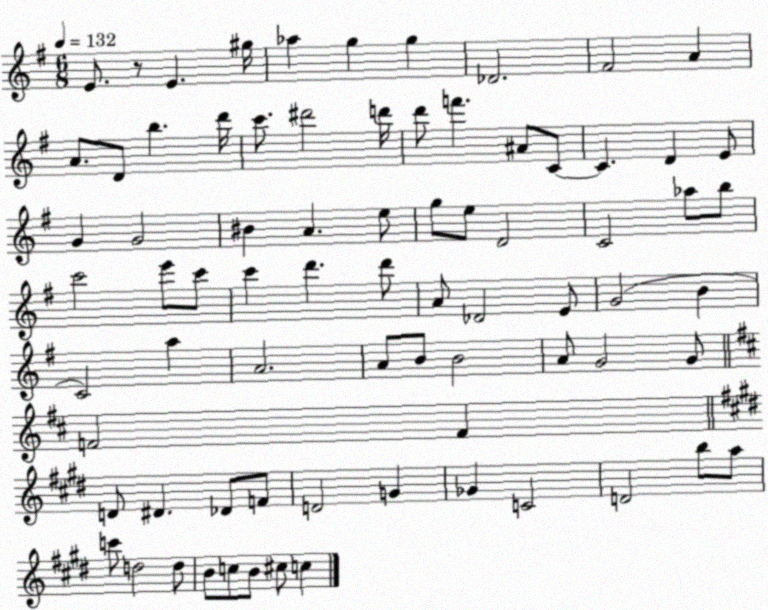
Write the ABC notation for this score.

X:1
T:
M:6/8
L:1/8
Q:1/4=132
K:G
E3/2 z E3 ^g/2 | _a2 g2 g2 | _D6 | F4 A2 |
A3/2 D b3 d'/2 | c'3/2 ^d'4 =d'/2 | d' =f'3 ^A C- | C3 D2 E |
G2 G4 | ^B2 A3 e | g e D4 | C4 _a b |
c'4 e' c' | c'2 d'3 d' | A _D4 E | (G4 B2 |
C4) a2 | A6 | A B B4 | A G4 G ||
K:D
=F4 =F2 ||
K:E
=D ^D3 _D =F | =D4 =G2 | _G2 =C4 | =D4 b a |
=c' =d4 =d | B =c B ^c =c2 |]